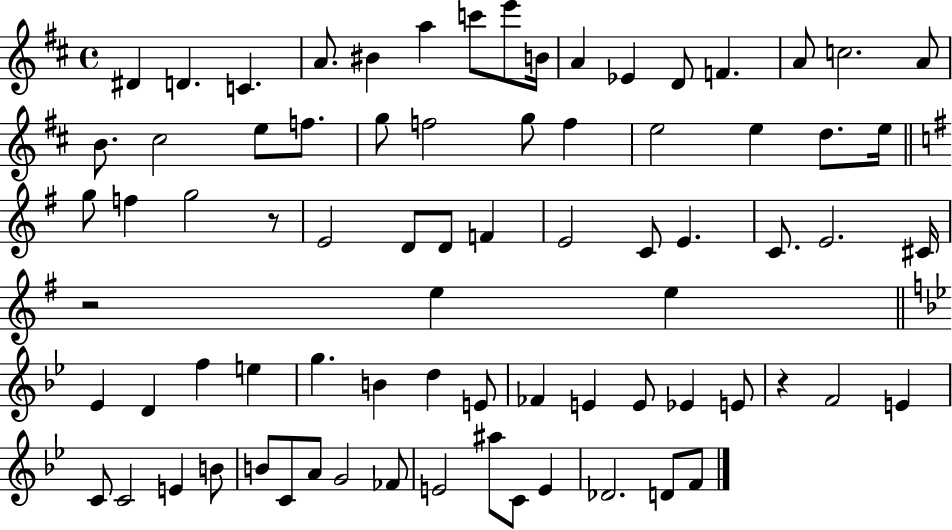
D#4/q D4/q. C4/q. A4/e. B#4/q A5/q C6/e E6/e B4/s A4/q Eb4/q D4/e F4/q. A4/e C5/h. A4/e B4/e. C#5/h E5/e F5/e. G5/e F5/h G5/e F5/q E5/h E5/q D5/e. E5/s G5/e F5/q G5/h R/e E4/h D4/e D4/e F4/q E4/h C4/e E4/q. C4/e. E4/h. C#4/s R/h E5/q E5/q Eb4/q D4/q F5/q E5/q G5/q. B4/q D5/q E4/e Fb4/q E4/q E4/e Eb4/q E4/e R/q F4/h E4/q C4/e C4/h E4/q B4/e B4/e C4/e A4/e G4/h Fb4/e E4/h A#5/e C4/e E4/q Db4/h. D4/e F4/e